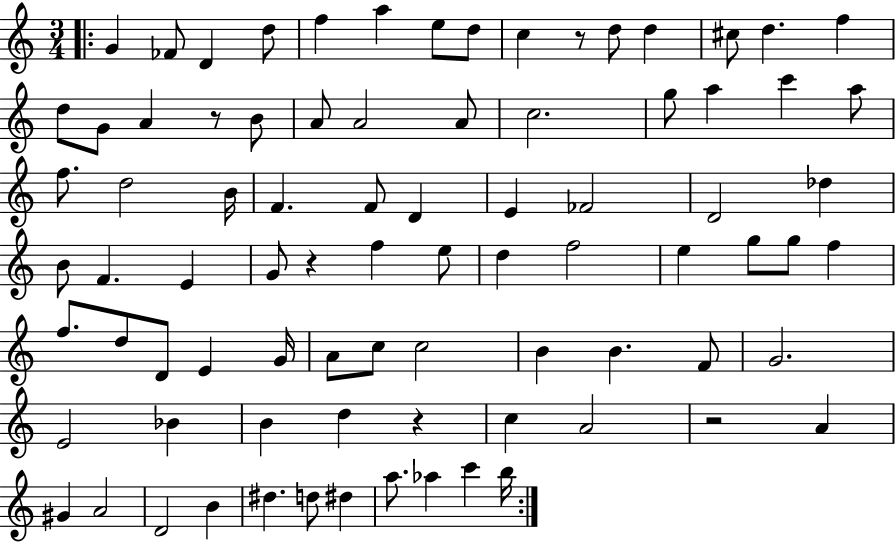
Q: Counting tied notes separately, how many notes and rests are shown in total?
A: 83